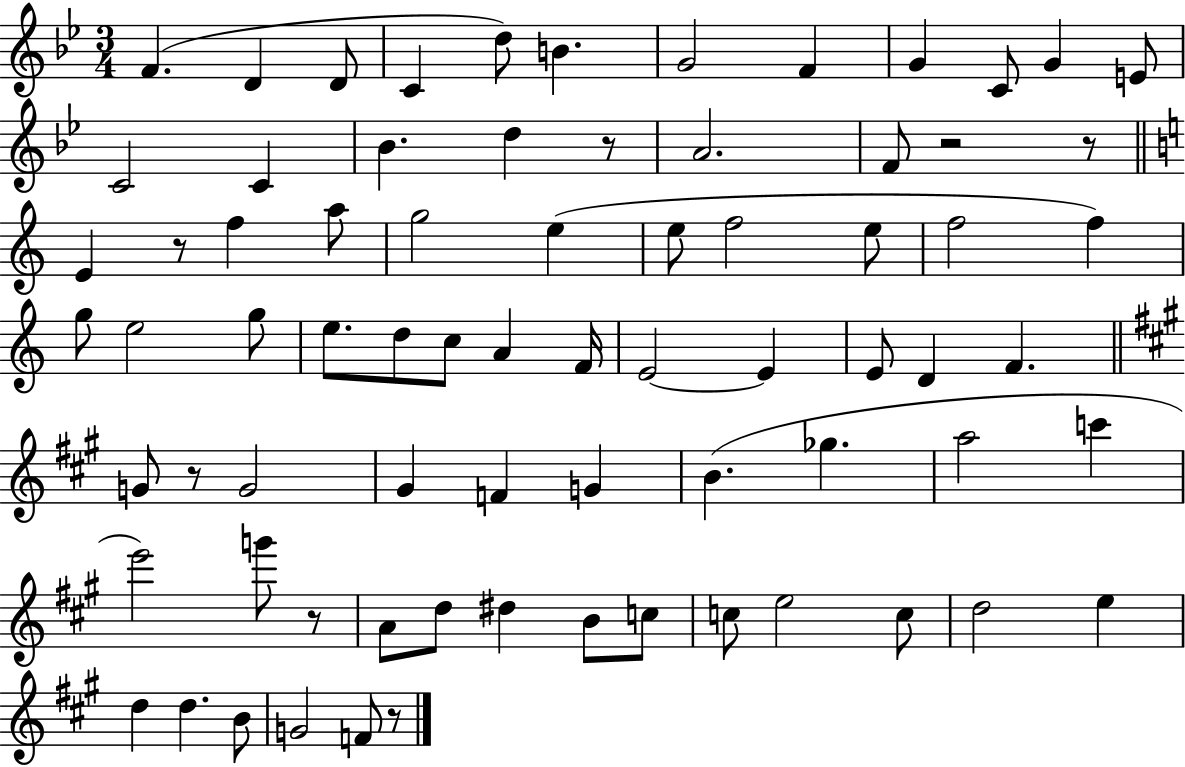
{
  \clef treble
  \numericTimeSignature
  \time 3/4
  \key bes \major
  f'4.( d'4 d'8 | c'4 d''8) b'4. | g'2 f'4 | g'4 c'8 g'4 e'8 | \break c'2 c'4 | bes'4. d''4 r8 | a'2. | f'8 r2 r8 | \break \bar "||" \break \key a \minor e'4 r8 f''4 a''8 | g''2 e''4( | e''8 f''2 e''8 | f''2 f''4) | \break g''8 e''2 g''8 | e''8. d''8 c''8 a'4 f'16 | e'2~ e'4 | e'8 d'4 f'4. | \break \bar "||" \break \key a \major g'8 r8 g'2 | gis'4 f'4 g'4 | b'4.( ges''4. | a''2 c'''4 | \break e'''2) g'''8 r8 | a'8 d''8 dis''4 b'8 c''8 | c''8 e''2 c''8 | d''2 e''4 | \break d''4 d''4. b'8 | g'2 f'8 r8 | \bar "|."
}